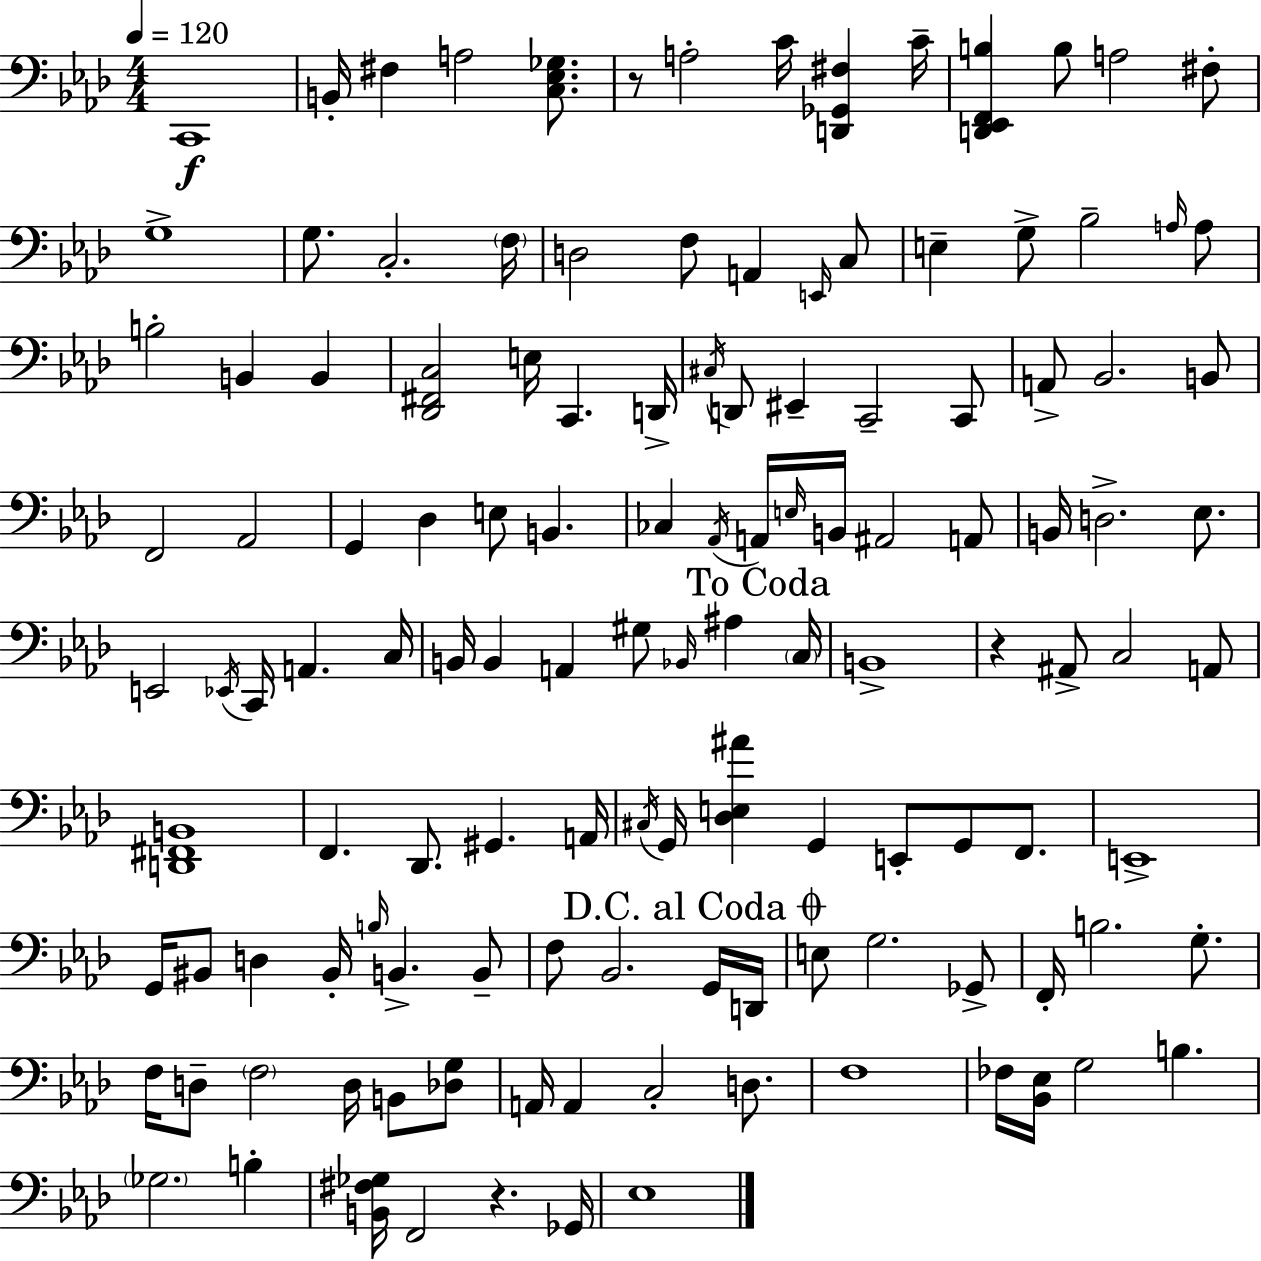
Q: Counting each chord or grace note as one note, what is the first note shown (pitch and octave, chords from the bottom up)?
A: C2